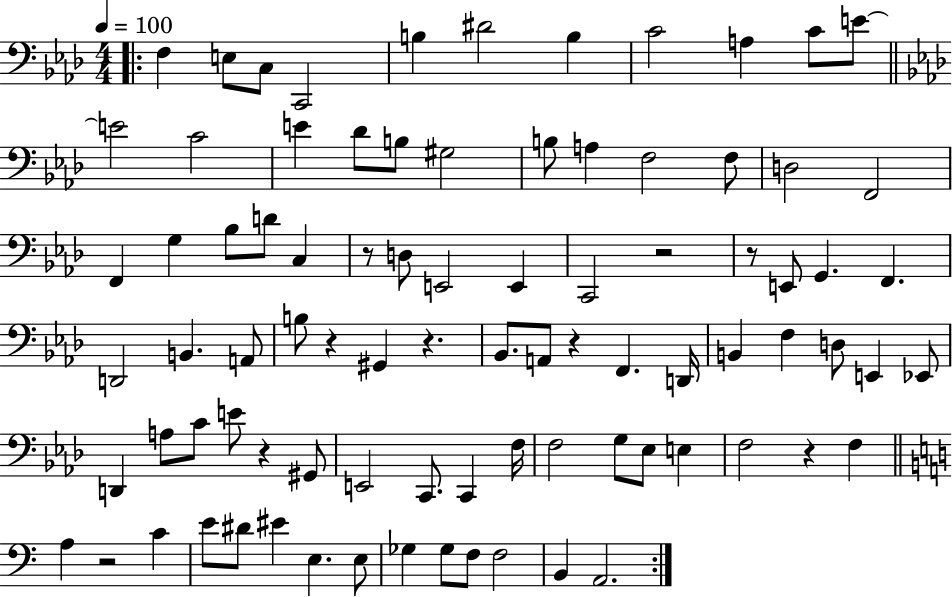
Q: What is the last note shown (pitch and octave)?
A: A2